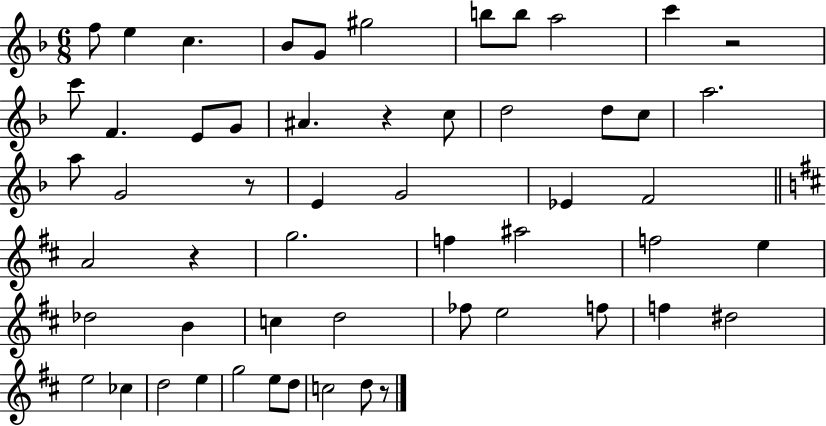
{
  \clef treble
  \numericTimeSignature
  \time 6/8
  \key f \major
  f''8 e''4 c''4. | bes'8 g'8 gis''2 | b''8 b''8 a''2 | c'''4 r2 | \break c'''8 f'4. e'8 g'8 | ais'4. r4 c''8 | d''2 d''8 c''8 | a''2. | \break a''8 g'2 r8 | e'4 g'2 | ees'4 f'2 | \bar "||" \break \key d \major a'2 r4 | g''2. | f''4 ais''2 | f''2 e''4 | \break des''2 b'4 | c''4 d''2 | fes''8 e''2 f''8 | f''4 dis''2 | \break e''2 ces''4 | d''2 e''4 | g''2 e''8 d''8 | c''2 d''8 r8 | \break \bar "|."
}